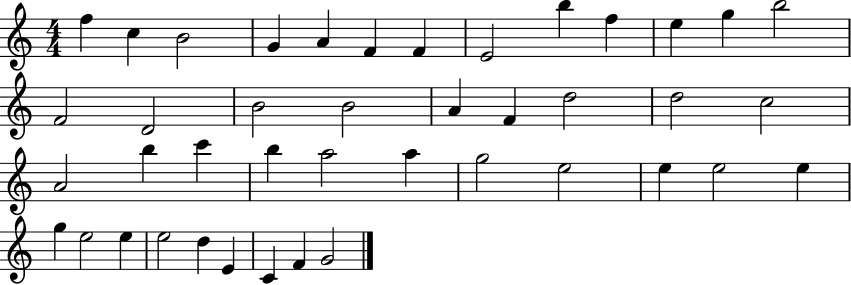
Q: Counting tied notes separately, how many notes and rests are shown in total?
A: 42